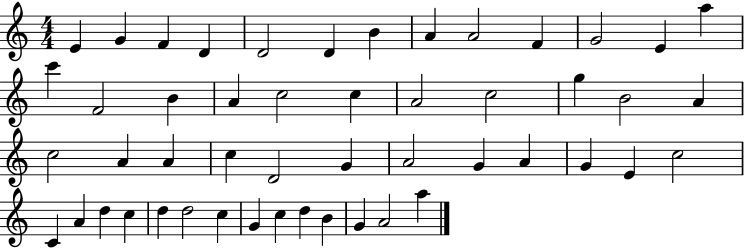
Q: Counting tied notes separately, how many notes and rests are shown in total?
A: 50